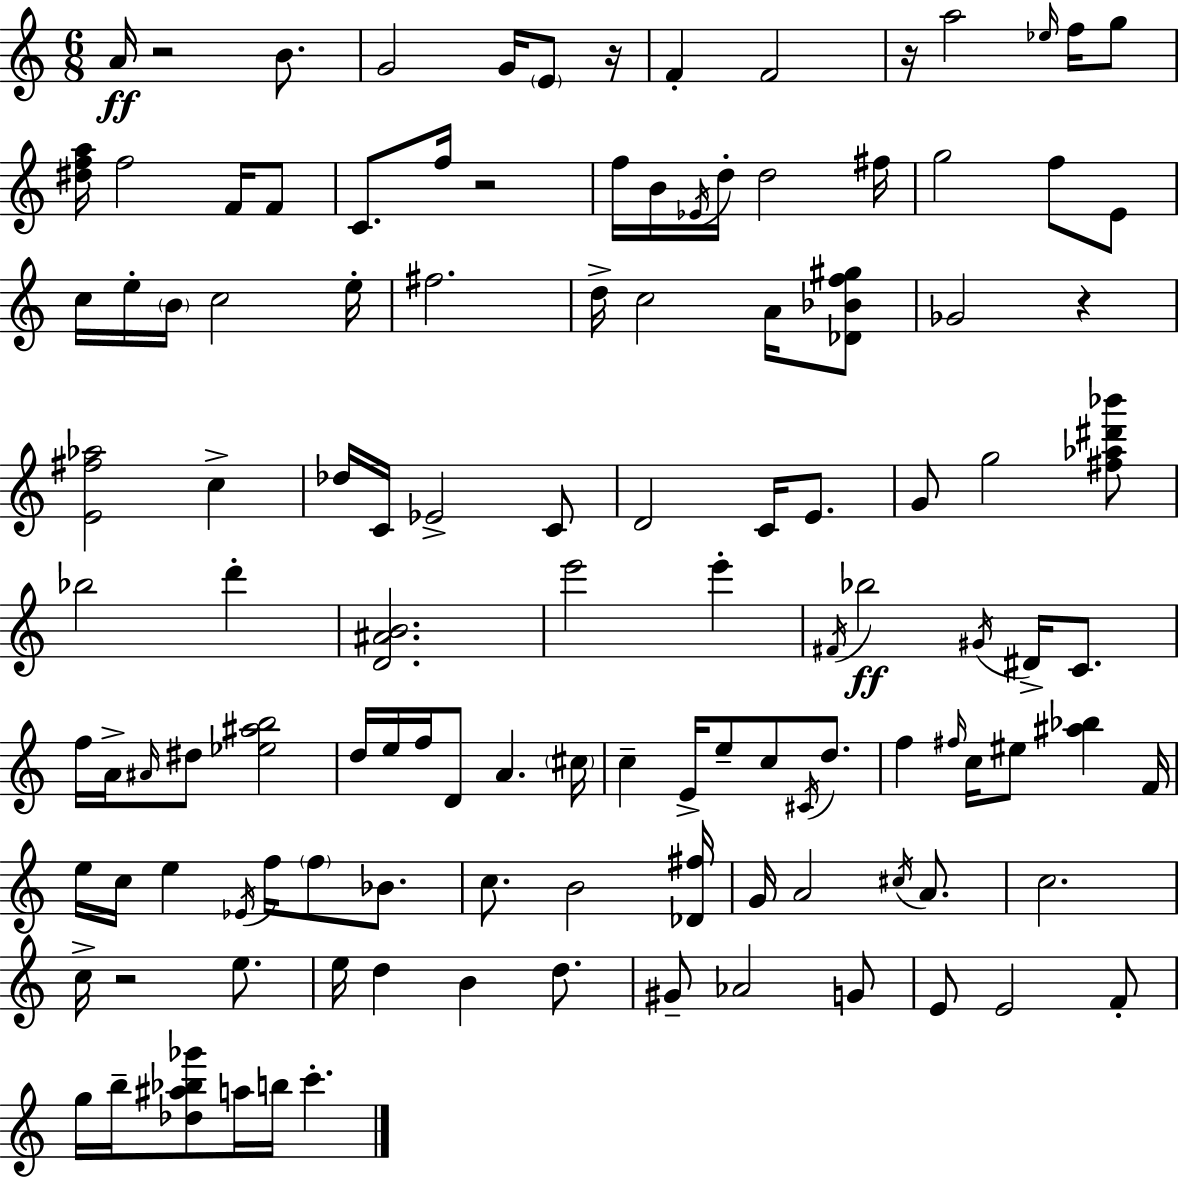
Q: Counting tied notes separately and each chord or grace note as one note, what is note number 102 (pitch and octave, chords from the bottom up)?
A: B4